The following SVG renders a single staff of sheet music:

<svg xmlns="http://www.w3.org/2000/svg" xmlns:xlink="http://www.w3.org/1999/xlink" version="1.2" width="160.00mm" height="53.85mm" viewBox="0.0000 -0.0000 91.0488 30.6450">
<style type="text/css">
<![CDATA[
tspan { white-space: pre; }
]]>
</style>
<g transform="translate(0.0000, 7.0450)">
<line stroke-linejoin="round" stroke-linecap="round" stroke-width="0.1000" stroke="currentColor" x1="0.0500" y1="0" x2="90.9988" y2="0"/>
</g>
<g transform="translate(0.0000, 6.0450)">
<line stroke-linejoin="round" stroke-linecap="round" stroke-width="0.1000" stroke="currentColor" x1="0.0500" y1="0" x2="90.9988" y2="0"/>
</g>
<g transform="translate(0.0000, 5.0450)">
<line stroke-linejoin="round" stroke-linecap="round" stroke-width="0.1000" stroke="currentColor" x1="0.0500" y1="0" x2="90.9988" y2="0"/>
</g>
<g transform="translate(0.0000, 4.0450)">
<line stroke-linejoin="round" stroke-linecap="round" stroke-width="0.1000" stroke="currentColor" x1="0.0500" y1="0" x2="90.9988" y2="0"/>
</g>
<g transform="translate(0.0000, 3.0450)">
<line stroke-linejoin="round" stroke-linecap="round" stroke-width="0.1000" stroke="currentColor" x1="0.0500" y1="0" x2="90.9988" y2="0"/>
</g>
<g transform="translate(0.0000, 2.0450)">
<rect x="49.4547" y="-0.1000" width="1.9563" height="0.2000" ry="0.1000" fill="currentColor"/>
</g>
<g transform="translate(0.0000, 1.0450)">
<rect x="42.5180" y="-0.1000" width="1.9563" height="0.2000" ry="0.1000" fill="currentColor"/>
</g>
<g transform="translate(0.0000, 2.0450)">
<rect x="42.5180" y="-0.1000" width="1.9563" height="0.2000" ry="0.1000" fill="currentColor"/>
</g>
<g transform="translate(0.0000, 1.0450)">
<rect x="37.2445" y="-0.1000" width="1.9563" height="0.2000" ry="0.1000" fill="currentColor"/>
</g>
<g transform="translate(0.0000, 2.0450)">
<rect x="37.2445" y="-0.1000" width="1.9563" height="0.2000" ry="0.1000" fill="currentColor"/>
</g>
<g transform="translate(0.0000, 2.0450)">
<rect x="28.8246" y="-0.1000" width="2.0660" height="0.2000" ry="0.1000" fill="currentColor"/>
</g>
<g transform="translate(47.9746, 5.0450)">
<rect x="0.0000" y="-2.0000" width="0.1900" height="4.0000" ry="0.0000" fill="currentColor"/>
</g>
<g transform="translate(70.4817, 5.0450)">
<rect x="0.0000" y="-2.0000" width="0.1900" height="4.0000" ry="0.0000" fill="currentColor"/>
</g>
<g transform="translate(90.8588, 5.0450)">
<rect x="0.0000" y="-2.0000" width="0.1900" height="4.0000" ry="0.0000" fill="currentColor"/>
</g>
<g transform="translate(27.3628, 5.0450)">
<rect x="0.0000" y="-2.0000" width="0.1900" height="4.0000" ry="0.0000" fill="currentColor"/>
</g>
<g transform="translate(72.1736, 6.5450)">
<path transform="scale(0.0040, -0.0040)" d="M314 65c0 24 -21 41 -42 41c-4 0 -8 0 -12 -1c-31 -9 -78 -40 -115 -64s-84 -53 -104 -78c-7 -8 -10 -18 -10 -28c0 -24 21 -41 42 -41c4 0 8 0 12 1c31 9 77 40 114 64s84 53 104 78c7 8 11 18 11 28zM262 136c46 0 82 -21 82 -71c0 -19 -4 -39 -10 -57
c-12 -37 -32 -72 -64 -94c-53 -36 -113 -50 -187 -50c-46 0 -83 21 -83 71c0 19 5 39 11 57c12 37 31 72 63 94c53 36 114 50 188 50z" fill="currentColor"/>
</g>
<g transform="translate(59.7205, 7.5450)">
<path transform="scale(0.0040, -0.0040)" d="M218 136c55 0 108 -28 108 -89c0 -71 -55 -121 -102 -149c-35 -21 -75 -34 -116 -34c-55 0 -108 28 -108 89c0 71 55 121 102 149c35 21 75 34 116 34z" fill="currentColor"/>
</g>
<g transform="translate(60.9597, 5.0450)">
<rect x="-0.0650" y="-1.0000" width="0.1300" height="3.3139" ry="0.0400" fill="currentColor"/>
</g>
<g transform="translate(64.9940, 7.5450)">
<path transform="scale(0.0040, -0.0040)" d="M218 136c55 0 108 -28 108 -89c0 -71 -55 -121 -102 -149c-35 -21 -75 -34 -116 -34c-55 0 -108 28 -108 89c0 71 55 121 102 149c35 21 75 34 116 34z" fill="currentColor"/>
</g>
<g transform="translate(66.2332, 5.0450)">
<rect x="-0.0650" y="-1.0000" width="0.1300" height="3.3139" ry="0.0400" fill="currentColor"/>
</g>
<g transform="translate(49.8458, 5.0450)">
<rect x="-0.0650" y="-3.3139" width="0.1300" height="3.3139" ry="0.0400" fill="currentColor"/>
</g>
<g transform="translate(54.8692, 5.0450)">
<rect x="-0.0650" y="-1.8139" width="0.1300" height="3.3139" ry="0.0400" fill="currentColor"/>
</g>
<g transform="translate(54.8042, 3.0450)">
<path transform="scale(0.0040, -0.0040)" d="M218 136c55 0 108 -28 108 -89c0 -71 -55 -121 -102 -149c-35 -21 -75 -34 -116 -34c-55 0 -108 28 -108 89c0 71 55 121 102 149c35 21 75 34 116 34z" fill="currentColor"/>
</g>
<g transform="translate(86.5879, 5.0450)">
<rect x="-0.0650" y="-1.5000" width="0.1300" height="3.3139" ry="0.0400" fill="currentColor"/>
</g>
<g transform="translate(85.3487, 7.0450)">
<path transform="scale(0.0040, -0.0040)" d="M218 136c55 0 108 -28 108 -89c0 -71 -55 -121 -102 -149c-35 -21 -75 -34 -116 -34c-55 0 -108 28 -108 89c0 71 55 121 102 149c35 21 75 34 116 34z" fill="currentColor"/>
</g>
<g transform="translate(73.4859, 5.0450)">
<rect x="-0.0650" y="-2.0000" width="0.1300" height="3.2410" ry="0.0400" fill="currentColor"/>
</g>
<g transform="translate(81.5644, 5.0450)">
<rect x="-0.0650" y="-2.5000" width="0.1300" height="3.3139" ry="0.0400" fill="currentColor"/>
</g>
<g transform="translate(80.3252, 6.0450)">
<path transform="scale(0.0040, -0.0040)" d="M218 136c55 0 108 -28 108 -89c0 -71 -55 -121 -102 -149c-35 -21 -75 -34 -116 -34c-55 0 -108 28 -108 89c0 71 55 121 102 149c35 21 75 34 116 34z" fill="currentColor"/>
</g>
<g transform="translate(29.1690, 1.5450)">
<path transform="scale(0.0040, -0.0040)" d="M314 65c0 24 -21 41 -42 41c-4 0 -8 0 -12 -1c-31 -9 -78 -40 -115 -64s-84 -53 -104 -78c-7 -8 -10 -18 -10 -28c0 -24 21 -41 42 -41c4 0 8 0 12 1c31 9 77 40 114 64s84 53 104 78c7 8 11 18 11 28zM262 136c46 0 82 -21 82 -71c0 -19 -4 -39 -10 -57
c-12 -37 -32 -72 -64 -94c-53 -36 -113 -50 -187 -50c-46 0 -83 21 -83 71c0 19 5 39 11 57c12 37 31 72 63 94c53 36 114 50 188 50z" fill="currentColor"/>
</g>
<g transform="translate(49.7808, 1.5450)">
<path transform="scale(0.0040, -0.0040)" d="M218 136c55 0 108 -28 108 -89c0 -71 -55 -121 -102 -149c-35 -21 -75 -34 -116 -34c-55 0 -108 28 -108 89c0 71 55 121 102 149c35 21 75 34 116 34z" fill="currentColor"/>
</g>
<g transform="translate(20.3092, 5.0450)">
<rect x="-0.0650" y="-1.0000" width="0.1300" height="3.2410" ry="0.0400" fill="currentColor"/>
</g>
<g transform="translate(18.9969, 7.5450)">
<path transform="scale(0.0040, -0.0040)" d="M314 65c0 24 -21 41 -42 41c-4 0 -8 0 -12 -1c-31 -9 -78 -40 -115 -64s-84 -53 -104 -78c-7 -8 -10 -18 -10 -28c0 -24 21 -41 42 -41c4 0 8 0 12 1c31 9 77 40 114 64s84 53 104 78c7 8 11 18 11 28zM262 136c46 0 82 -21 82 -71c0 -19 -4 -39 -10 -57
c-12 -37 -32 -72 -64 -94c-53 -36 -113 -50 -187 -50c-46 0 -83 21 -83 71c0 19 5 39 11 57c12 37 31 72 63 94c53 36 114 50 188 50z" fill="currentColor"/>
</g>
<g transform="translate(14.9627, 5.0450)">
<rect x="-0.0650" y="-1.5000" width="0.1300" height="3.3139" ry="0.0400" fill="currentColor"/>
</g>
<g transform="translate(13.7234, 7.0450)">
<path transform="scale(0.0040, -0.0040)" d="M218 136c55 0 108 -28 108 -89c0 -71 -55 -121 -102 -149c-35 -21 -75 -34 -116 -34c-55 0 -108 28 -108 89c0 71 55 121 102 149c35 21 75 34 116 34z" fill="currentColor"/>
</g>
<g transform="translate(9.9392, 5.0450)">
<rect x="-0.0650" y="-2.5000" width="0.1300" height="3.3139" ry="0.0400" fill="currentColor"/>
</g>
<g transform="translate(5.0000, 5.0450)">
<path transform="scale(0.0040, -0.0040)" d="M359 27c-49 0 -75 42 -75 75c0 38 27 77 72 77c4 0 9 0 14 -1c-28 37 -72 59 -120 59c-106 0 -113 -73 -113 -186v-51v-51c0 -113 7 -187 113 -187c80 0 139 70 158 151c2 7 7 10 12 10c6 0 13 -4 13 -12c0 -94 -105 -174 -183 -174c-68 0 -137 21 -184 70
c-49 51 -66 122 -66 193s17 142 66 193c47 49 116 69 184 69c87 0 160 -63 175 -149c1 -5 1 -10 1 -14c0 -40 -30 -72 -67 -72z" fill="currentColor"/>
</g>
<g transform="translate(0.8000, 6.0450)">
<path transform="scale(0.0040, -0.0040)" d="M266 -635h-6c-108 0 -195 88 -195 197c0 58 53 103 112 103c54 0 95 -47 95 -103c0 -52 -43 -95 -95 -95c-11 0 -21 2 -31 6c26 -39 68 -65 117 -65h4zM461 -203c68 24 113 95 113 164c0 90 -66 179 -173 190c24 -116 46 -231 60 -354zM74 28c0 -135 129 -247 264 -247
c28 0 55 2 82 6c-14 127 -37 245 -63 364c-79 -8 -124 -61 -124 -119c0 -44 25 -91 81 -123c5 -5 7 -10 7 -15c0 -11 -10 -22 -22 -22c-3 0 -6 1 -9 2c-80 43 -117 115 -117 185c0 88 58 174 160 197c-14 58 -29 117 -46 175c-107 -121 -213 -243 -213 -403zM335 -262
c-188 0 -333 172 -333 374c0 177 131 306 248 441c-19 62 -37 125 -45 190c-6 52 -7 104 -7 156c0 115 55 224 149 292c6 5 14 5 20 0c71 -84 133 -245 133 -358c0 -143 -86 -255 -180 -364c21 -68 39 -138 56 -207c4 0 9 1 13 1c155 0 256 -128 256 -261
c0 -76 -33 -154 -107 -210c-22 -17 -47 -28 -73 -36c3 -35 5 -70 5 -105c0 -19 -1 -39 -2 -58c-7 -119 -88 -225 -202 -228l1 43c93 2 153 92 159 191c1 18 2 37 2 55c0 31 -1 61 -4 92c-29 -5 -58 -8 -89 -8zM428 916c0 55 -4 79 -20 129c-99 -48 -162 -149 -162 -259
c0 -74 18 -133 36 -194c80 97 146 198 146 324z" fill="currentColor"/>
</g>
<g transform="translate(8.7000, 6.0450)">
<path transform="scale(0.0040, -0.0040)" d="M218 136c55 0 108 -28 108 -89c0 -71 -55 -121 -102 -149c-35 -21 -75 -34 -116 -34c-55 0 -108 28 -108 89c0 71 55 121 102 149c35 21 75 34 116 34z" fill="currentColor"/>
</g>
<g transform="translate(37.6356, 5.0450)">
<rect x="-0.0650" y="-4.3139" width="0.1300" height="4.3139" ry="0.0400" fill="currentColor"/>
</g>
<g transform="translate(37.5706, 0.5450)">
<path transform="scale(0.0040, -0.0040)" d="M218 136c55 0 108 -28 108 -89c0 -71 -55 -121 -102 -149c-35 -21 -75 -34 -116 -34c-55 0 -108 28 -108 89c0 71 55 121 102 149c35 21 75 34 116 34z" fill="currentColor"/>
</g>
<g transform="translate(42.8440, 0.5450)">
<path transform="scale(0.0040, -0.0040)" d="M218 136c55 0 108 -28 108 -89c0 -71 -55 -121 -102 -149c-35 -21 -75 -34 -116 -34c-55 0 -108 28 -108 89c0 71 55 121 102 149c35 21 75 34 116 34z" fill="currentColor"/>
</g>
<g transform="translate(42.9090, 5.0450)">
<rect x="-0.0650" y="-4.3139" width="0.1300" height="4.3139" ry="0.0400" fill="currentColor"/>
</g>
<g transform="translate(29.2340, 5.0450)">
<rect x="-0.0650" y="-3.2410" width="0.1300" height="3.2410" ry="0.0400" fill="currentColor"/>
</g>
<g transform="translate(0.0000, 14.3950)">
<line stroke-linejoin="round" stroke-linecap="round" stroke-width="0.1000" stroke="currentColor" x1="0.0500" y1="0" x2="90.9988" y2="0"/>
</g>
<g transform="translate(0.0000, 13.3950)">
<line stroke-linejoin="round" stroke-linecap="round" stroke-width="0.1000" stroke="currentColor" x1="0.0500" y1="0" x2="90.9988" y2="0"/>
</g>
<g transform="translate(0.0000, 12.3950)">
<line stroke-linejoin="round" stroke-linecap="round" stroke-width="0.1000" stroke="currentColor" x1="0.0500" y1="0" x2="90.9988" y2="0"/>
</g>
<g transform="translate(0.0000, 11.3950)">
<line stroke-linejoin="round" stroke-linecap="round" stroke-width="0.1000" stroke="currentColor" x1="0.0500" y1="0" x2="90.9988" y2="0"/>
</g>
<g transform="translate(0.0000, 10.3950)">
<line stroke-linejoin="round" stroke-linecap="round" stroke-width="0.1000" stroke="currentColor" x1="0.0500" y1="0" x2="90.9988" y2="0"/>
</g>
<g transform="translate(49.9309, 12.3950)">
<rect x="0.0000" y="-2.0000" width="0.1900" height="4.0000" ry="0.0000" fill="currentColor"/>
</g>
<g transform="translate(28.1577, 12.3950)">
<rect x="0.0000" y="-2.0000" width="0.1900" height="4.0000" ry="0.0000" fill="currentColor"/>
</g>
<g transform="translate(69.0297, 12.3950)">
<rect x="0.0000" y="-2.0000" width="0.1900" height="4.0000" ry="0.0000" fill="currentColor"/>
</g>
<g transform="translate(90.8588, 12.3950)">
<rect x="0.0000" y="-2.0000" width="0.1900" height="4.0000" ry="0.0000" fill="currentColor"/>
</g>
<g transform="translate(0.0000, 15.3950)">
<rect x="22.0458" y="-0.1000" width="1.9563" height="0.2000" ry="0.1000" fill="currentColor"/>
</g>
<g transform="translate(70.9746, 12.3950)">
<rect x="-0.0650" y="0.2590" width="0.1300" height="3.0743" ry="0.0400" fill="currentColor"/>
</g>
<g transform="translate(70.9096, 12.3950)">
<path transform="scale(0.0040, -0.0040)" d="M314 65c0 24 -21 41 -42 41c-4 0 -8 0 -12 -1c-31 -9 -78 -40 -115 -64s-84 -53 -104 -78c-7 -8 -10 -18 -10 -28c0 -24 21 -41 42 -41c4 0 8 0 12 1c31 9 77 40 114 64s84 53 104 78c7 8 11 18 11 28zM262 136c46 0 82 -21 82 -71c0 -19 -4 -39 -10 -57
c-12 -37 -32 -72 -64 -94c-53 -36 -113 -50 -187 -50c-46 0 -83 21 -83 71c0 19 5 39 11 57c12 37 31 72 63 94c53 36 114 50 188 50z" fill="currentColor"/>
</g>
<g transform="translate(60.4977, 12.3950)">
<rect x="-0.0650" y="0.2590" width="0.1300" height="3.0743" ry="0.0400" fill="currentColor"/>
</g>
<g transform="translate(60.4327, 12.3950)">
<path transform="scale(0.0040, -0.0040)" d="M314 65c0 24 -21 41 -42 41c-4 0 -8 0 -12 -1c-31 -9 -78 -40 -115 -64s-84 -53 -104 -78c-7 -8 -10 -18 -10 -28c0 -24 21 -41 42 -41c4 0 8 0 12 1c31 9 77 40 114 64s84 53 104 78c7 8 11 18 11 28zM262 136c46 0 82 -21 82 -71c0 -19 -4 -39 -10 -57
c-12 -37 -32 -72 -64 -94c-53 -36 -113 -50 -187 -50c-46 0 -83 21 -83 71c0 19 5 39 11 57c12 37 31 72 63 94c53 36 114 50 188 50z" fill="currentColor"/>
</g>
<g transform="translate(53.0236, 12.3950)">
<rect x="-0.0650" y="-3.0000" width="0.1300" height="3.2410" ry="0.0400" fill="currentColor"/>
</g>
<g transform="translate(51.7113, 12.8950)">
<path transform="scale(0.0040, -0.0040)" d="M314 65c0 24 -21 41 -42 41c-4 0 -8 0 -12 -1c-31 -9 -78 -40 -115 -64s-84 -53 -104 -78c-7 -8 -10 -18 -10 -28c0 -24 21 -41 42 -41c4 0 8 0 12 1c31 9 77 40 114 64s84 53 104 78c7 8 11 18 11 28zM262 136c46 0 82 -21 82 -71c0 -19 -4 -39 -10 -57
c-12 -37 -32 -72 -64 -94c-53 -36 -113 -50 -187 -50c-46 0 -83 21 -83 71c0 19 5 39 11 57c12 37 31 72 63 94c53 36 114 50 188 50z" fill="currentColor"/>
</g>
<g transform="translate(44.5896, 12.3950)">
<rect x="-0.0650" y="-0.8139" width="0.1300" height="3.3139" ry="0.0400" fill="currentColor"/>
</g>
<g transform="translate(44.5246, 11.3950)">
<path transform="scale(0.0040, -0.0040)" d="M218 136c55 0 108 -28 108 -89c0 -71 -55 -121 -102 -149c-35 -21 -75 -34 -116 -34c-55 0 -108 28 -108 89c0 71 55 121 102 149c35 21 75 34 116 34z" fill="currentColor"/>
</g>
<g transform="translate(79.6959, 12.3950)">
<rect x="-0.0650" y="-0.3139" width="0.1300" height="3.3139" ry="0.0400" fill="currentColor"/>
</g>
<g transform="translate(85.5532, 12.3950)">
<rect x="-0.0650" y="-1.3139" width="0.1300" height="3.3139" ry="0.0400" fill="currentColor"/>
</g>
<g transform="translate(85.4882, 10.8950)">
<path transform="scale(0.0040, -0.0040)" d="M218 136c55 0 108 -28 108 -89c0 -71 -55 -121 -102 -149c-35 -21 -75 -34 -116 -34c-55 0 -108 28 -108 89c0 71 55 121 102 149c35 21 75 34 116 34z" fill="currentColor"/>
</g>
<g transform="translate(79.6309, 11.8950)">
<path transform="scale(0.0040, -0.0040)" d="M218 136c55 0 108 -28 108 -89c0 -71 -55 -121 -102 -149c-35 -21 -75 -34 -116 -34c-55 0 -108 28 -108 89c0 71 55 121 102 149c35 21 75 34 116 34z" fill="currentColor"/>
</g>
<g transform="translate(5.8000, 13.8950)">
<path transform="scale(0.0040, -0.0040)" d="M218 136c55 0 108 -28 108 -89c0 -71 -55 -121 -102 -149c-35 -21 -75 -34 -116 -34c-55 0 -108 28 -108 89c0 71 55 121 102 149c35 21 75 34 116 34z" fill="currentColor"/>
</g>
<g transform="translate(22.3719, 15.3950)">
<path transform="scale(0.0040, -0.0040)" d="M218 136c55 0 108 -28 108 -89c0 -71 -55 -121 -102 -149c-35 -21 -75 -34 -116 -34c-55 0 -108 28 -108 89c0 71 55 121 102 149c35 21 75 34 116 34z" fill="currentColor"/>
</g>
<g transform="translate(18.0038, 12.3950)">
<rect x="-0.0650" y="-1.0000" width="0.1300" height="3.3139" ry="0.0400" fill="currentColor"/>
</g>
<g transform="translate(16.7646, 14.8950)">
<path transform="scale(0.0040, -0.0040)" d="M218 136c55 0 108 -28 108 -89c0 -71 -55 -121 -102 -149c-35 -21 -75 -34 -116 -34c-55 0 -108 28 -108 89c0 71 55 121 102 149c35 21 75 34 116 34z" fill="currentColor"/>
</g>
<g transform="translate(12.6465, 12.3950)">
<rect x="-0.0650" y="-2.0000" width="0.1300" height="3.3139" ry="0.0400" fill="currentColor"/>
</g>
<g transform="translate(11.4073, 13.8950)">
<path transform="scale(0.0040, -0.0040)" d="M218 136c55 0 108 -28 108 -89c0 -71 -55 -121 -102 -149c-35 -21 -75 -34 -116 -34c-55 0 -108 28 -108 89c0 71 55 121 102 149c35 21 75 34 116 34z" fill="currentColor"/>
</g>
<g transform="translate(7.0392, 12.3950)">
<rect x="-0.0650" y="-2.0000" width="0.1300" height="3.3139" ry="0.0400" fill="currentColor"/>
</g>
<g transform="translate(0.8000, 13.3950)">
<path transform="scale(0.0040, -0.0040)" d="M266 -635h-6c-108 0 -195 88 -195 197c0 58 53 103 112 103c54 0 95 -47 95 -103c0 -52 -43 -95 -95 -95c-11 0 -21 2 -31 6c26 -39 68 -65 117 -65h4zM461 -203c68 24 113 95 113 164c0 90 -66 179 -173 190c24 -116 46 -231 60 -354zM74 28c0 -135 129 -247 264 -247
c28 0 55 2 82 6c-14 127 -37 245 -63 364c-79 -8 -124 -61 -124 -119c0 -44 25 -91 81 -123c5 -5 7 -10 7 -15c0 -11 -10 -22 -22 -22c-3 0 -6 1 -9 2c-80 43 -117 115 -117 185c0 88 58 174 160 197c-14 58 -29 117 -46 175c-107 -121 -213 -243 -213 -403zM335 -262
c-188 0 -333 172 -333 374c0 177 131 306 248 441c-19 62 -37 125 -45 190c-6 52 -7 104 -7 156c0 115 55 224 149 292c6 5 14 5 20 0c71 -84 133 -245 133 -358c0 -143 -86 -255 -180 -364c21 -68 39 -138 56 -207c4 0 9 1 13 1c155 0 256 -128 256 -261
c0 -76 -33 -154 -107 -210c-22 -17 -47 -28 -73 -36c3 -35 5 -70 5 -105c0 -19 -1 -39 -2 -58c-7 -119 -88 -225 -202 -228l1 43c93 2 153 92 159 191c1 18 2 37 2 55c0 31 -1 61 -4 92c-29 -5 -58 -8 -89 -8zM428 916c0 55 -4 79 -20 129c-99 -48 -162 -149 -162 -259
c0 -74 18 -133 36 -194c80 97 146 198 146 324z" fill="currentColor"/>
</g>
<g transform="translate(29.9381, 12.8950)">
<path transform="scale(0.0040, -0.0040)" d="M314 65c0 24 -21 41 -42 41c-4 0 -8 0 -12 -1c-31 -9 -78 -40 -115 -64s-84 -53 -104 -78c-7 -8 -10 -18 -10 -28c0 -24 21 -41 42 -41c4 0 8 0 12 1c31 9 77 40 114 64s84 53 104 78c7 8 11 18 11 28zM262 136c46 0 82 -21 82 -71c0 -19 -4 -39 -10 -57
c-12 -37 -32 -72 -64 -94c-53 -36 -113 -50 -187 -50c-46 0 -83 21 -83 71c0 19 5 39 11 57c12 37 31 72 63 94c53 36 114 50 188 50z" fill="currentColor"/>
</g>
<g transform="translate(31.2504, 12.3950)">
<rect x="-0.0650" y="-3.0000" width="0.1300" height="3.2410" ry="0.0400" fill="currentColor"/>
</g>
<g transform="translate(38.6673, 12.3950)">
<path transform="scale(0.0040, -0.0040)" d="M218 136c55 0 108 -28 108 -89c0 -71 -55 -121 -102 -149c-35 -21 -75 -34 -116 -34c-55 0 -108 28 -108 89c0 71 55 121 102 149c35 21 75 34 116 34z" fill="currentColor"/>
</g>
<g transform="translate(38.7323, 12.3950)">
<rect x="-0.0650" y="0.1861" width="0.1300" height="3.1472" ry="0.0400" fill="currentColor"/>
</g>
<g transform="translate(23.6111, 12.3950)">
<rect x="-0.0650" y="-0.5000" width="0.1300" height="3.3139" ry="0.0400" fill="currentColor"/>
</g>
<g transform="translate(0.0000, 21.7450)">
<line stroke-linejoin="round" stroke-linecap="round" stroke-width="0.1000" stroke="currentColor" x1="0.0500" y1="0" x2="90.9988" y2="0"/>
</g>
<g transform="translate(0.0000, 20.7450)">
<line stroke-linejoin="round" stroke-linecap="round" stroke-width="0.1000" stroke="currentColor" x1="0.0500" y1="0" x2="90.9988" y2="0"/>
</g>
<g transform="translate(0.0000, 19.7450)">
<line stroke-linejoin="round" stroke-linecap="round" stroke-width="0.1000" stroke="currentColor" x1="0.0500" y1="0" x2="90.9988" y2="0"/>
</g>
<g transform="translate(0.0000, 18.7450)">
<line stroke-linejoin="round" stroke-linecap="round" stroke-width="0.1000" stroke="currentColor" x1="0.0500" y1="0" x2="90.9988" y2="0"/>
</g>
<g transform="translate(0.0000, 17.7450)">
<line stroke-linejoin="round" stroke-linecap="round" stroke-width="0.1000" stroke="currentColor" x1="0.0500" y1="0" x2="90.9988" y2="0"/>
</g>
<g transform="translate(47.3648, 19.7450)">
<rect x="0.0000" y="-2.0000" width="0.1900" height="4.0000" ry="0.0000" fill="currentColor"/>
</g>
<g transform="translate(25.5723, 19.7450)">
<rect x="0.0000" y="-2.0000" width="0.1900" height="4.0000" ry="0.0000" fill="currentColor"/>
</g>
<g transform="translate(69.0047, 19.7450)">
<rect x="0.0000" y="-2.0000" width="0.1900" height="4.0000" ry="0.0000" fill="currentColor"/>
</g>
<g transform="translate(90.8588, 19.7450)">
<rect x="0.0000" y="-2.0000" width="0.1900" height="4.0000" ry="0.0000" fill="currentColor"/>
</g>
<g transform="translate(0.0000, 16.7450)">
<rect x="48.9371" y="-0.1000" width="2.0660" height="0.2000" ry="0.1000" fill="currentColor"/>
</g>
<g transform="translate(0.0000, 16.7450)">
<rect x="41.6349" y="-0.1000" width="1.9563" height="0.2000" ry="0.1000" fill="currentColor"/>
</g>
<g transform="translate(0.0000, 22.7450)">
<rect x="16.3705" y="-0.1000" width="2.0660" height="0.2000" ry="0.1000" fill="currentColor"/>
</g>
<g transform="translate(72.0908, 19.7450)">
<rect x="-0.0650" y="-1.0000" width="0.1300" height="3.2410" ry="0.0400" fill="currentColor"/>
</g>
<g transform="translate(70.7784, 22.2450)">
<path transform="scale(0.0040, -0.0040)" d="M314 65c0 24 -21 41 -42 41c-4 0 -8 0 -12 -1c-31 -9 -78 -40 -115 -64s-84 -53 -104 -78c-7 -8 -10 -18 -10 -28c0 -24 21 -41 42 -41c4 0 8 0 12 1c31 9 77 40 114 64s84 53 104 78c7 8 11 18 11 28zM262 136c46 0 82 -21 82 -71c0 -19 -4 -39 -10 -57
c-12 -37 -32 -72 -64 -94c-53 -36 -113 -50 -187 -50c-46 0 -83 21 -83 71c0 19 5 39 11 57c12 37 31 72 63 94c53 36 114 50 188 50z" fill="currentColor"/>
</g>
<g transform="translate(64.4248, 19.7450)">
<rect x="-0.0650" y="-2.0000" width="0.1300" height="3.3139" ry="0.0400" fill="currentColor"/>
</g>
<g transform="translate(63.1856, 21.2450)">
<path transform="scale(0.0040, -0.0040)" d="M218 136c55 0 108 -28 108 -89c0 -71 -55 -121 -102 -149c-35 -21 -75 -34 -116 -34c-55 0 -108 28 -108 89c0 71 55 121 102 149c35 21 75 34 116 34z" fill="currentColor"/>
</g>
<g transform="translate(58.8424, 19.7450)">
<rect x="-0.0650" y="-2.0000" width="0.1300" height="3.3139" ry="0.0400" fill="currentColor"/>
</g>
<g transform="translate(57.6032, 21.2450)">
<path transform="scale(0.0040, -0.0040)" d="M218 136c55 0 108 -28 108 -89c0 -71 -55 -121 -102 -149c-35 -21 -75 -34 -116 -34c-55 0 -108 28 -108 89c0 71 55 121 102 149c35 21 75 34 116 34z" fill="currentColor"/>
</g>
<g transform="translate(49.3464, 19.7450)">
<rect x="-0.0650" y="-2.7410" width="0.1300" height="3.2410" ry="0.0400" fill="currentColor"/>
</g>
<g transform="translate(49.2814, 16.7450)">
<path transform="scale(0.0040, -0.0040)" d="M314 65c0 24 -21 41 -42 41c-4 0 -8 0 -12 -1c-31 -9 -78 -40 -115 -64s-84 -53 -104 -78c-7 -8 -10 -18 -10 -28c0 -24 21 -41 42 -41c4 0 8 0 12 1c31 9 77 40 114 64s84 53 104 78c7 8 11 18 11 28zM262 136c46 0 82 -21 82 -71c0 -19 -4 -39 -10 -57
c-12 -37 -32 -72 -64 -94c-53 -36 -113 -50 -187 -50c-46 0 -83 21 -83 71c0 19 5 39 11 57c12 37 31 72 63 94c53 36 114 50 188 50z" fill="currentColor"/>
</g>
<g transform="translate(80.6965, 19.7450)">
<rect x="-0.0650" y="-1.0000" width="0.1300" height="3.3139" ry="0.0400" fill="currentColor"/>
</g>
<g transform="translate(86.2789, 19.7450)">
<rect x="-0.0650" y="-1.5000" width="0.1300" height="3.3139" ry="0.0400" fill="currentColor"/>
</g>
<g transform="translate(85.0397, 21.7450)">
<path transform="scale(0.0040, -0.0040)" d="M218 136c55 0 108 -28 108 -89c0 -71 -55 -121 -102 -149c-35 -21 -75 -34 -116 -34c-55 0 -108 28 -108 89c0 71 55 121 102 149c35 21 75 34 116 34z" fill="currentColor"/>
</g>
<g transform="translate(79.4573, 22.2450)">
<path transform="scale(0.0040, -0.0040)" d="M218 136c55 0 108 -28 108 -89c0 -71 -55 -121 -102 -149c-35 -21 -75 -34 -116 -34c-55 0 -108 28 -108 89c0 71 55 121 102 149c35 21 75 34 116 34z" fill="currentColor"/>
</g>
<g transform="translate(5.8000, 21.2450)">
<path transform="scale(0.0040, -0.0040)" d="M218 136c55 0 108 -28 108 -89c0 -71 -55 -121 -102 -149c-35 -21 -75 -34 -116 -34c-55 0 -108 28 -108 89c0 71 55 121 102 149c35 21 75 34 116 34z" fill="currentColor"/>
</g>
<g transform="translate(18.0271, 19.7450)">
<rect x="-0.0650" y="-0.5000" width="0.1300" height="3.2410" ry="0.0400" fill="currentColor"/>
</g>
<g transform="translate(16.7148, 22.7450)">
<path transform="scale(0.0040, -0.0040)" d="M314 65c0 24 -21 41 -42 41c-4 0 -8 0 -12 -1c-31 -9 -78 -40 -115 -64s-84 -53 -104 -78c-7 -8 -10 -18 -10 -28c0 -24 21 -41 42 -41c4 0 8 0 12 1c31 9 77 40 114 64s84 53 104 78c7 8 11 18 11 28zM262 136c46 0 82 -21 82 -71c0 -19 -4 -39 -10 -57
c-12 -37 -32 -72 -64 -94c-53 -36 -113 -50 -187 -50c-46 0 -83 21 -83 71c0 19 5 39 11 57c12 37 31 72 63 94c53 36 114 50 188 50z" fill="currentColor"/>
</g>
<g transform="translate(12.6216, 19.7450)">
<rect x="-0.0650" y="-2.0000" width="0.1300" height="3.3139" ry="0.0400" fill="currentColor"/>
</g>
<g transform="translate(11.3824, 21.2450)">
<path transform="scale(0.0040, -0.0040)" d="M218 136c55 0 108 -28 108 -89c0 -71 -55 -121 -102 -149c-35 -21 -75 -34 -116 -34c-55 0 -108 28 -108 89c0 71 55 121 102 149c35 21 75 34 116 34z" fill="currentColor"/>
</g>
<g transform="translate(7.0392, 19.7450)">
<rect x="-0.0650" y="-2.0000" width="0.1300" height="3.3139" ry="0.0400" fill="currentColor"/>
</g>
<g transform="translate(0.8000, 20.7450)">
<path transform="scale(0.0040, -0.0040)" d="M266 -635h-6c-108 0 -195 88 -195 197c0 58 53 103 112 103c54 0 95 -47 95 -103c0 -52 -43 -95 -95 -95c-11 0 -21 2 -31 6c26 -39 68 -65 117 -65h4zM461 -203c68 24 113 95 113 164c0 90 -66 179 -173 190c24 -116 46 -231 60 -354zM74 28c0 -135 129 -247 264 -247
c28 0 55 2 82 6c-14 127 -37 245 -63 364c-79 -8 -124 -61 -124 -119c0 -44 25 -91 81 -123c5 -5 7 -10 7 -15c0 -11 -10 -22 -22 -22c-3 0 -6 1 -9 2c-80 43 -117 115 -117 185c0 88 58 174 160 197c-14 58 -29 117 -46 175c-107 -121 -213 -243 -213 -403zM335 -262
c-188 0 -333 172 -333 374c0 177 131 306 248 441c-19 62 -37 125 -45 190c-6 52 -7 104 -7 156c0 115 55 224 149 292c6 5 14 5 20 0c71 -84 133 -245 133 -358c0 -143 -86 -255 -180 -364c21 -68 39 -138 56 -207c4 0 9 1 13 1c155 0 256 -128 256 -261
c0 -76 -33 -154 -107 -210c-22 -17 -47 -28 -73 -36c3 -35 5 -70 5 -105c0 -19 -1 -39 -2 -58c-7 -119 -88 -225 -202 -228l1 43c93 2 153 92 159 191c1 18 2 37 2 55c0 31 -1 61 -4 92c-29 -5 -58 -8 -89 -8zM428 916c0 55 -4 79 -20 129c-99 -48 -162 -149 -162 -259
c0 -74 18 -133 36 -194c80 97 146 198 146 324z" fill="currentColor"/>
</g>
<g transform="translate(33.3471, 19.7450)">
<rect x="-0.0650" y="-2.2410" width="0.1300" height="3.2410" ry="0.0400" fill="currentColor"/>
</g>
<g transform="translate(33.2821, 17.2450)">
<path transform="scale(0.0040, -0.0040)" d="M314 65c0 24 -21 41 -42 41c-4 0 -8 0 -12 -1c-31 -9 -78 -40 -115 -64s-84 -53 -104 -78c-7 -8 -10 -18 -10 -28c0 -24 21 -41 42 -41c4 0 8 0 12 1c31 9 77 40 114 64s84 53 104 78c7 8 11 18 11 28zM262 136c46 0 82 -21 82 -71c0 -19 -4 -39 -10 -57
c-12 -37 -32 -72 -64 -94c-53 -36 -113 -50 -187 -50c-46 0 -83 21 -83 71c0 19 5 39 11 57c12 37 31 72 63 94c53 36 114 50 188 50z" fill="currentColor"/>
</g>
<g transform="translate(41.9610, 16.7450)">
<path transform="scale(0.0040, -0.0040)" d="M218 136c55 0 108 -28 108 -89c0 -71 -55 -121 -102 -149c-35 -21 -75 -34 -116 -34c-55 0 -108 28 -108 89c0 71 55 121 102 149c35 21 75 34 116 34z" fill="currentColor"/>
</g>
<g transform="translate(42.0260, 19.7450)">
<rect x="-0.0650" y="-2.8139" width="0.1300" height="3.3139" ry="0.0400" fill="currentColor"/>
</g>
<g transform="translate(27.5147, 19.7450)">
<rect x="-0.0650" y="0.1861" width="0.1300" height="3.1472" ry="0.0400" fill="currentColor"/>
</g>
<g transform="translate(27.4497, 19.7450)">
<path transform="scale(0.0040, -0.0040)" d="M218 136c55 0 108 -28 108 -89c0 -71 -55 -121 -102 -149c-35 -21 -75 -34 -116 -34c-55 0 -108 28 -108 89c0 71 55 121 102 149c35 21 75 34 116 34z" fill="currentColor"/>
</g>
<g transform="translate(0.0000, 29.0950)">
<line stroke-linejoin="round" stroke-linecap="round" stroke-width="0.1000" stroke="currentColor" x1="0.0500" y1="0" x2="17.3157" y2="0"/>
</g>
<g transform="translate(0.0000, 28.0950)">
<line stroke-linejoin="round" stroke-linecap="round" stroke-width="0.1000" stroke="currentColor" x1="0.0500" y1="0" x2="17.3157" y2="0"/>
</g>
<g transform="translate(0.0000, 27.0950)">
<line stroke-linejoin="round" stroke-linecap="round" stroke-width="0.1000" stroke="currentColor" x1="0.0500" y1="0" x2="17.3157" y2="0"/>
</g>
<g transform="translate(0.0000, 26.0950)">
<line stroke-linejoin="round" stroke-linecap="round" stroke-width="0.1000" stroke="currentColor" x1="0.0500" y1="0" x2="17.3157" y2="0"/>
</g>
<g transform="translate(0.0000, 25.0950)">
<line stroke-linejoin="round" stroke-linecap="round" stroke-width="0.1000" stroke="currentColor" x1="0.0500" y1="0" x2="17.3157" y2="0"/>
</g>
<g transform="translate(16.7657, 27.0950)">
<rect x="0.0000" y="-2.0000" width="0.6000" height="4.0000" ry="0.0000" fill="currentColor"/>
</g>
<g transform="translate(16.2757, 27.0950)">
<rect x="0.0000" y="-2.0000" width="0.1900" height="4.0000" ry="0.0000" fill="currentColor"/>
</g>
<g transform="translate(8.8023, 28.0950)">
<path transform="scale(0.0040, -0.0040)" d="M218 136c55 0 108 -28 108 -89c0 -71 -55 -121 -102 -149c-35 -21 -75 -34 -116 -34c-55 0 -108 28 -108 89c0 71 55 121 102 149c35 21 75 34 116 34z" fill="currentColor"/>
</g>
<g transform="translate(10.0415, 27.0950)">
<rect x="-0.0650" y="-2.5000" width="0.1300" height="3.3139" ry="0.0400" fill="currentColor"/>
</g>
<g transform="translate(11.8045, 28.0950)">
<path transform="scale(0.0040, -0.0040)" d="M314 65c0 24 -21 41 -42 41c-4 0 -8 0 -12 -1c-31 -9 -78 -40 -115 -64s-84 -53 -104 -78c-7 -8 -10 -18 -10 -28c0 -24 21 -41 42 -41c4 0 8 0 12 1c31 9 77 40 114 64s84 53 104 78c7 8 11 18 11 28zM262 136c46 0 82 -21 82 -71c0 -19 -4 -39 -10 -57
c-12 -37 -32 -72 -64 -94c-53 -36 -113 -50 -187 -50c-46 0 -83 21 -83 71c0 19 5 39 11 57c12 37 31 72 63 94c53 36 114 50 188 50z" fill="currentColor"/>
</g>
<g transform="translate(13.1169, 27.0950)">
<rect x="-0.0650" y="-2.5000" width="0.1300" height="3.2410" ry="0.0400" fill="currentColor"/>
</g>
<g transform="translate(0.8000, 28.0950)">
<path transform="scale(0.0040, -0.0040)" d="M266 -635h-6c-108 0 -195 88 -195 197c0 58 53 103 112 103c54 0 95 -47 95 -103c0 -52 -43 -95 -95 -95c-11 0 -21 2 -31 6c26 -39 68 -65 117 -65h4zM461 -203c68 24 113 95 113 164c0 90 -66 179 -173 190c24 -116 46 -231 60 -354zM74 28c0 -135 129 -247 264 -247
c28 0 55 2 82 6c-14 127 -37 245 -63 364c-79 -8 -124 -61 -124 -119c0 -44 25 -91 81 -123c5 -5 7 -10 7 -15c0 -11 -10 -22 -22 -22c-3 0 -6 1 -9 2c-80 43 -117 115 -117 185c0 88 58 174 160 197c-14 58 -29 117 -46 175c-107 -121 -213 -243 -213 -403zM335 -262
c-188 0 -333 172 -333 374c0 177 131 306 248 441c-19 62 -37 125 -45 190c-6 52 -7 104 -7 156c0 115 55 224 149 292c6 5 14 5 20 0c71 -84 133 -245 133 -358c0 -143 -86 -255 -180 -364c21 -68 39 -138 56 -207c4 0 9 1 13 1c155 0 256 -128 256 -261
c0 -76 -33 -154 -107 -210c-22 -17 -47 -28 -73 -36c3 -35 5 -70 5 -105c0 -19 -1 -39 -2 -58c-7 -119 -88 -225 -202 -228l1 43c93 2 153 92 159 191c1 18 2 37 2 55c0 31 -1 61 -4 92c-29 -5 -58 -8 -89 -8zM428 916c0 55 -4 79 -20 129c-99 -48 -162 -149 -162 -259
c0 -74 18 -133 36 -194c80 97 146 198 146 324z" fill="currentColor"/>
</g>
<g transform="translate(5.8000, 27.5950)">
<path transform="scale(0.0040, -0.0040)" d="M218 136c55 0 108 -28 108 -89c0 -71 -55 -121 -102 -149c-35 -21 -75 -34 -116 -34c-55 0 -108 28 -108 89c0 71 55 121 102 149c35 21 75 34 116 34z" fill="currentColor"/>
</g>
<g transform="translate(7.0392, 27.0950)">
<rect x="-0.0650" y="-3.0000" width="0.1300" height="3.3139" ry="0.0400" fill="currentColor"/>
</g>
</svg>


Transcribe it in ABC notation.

X:1
T:
M:C
L:1/8
K:C
G2 E2 D4 | b4 d'2 d'2 | b2 f2 D2 D2 | F4 G2 E2 |
F2 F2 D2 C2 | A4 B2 d2 | A4 B4 | B4 c2 e2 |
F2 F2 C4 | B2 g4 a2 | a4 F2 F2 | D4 D2 E2 |
A2 G2 G4 |]